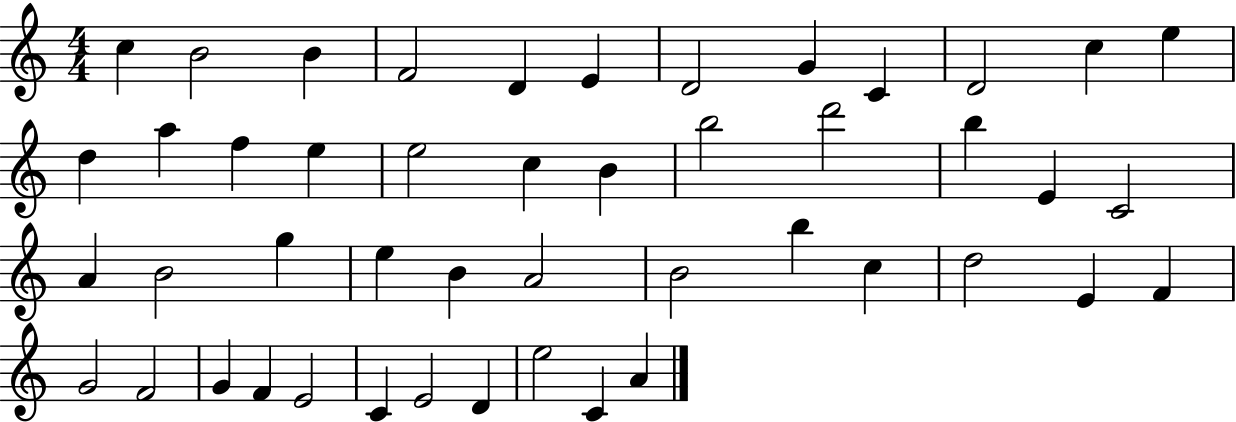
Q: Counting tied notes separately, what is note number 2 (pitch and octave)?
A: B4